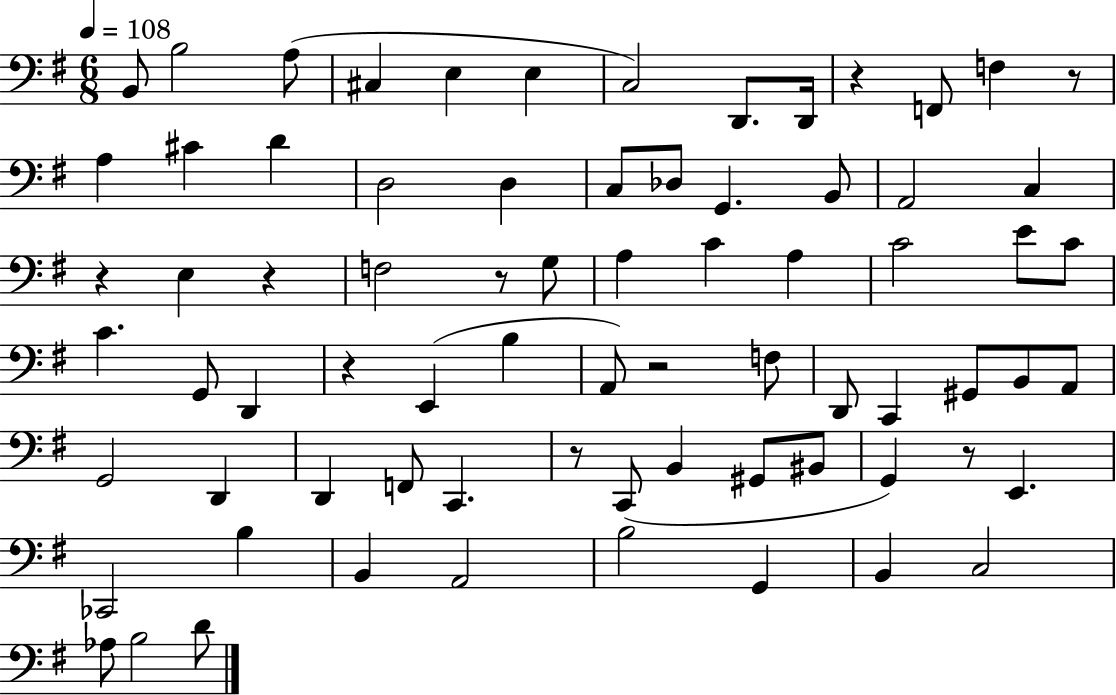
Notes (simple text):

B2/e B3/h A3/e C#3/q E3/q E3/q C3/h D2/e. D2/s R/q F2/e F3/q R/e A3/q C#4/q D4/q D3/h D3/q C3/e Db3/e G2/q. B2/e A2/h C3/q R/q E3/q R/q F3/h R/e G3/e A3/q C4/q A3/q C4/h E4/e C4/e C4/q. G2/e D2/q R/q E2/q B3/q A2/e R/h F3/e D2/e C2/q G#2/e B2/e A2/e G2/h D2/q D2/q F2/e C2/q. R/e C2/e B2/q G#2/e B#2/e G2/q R/e E2/q. Cb2/h B3/q B2/q A2/h B3/h G2/q B2/q C3/h Ab3/e B3/h D4/e